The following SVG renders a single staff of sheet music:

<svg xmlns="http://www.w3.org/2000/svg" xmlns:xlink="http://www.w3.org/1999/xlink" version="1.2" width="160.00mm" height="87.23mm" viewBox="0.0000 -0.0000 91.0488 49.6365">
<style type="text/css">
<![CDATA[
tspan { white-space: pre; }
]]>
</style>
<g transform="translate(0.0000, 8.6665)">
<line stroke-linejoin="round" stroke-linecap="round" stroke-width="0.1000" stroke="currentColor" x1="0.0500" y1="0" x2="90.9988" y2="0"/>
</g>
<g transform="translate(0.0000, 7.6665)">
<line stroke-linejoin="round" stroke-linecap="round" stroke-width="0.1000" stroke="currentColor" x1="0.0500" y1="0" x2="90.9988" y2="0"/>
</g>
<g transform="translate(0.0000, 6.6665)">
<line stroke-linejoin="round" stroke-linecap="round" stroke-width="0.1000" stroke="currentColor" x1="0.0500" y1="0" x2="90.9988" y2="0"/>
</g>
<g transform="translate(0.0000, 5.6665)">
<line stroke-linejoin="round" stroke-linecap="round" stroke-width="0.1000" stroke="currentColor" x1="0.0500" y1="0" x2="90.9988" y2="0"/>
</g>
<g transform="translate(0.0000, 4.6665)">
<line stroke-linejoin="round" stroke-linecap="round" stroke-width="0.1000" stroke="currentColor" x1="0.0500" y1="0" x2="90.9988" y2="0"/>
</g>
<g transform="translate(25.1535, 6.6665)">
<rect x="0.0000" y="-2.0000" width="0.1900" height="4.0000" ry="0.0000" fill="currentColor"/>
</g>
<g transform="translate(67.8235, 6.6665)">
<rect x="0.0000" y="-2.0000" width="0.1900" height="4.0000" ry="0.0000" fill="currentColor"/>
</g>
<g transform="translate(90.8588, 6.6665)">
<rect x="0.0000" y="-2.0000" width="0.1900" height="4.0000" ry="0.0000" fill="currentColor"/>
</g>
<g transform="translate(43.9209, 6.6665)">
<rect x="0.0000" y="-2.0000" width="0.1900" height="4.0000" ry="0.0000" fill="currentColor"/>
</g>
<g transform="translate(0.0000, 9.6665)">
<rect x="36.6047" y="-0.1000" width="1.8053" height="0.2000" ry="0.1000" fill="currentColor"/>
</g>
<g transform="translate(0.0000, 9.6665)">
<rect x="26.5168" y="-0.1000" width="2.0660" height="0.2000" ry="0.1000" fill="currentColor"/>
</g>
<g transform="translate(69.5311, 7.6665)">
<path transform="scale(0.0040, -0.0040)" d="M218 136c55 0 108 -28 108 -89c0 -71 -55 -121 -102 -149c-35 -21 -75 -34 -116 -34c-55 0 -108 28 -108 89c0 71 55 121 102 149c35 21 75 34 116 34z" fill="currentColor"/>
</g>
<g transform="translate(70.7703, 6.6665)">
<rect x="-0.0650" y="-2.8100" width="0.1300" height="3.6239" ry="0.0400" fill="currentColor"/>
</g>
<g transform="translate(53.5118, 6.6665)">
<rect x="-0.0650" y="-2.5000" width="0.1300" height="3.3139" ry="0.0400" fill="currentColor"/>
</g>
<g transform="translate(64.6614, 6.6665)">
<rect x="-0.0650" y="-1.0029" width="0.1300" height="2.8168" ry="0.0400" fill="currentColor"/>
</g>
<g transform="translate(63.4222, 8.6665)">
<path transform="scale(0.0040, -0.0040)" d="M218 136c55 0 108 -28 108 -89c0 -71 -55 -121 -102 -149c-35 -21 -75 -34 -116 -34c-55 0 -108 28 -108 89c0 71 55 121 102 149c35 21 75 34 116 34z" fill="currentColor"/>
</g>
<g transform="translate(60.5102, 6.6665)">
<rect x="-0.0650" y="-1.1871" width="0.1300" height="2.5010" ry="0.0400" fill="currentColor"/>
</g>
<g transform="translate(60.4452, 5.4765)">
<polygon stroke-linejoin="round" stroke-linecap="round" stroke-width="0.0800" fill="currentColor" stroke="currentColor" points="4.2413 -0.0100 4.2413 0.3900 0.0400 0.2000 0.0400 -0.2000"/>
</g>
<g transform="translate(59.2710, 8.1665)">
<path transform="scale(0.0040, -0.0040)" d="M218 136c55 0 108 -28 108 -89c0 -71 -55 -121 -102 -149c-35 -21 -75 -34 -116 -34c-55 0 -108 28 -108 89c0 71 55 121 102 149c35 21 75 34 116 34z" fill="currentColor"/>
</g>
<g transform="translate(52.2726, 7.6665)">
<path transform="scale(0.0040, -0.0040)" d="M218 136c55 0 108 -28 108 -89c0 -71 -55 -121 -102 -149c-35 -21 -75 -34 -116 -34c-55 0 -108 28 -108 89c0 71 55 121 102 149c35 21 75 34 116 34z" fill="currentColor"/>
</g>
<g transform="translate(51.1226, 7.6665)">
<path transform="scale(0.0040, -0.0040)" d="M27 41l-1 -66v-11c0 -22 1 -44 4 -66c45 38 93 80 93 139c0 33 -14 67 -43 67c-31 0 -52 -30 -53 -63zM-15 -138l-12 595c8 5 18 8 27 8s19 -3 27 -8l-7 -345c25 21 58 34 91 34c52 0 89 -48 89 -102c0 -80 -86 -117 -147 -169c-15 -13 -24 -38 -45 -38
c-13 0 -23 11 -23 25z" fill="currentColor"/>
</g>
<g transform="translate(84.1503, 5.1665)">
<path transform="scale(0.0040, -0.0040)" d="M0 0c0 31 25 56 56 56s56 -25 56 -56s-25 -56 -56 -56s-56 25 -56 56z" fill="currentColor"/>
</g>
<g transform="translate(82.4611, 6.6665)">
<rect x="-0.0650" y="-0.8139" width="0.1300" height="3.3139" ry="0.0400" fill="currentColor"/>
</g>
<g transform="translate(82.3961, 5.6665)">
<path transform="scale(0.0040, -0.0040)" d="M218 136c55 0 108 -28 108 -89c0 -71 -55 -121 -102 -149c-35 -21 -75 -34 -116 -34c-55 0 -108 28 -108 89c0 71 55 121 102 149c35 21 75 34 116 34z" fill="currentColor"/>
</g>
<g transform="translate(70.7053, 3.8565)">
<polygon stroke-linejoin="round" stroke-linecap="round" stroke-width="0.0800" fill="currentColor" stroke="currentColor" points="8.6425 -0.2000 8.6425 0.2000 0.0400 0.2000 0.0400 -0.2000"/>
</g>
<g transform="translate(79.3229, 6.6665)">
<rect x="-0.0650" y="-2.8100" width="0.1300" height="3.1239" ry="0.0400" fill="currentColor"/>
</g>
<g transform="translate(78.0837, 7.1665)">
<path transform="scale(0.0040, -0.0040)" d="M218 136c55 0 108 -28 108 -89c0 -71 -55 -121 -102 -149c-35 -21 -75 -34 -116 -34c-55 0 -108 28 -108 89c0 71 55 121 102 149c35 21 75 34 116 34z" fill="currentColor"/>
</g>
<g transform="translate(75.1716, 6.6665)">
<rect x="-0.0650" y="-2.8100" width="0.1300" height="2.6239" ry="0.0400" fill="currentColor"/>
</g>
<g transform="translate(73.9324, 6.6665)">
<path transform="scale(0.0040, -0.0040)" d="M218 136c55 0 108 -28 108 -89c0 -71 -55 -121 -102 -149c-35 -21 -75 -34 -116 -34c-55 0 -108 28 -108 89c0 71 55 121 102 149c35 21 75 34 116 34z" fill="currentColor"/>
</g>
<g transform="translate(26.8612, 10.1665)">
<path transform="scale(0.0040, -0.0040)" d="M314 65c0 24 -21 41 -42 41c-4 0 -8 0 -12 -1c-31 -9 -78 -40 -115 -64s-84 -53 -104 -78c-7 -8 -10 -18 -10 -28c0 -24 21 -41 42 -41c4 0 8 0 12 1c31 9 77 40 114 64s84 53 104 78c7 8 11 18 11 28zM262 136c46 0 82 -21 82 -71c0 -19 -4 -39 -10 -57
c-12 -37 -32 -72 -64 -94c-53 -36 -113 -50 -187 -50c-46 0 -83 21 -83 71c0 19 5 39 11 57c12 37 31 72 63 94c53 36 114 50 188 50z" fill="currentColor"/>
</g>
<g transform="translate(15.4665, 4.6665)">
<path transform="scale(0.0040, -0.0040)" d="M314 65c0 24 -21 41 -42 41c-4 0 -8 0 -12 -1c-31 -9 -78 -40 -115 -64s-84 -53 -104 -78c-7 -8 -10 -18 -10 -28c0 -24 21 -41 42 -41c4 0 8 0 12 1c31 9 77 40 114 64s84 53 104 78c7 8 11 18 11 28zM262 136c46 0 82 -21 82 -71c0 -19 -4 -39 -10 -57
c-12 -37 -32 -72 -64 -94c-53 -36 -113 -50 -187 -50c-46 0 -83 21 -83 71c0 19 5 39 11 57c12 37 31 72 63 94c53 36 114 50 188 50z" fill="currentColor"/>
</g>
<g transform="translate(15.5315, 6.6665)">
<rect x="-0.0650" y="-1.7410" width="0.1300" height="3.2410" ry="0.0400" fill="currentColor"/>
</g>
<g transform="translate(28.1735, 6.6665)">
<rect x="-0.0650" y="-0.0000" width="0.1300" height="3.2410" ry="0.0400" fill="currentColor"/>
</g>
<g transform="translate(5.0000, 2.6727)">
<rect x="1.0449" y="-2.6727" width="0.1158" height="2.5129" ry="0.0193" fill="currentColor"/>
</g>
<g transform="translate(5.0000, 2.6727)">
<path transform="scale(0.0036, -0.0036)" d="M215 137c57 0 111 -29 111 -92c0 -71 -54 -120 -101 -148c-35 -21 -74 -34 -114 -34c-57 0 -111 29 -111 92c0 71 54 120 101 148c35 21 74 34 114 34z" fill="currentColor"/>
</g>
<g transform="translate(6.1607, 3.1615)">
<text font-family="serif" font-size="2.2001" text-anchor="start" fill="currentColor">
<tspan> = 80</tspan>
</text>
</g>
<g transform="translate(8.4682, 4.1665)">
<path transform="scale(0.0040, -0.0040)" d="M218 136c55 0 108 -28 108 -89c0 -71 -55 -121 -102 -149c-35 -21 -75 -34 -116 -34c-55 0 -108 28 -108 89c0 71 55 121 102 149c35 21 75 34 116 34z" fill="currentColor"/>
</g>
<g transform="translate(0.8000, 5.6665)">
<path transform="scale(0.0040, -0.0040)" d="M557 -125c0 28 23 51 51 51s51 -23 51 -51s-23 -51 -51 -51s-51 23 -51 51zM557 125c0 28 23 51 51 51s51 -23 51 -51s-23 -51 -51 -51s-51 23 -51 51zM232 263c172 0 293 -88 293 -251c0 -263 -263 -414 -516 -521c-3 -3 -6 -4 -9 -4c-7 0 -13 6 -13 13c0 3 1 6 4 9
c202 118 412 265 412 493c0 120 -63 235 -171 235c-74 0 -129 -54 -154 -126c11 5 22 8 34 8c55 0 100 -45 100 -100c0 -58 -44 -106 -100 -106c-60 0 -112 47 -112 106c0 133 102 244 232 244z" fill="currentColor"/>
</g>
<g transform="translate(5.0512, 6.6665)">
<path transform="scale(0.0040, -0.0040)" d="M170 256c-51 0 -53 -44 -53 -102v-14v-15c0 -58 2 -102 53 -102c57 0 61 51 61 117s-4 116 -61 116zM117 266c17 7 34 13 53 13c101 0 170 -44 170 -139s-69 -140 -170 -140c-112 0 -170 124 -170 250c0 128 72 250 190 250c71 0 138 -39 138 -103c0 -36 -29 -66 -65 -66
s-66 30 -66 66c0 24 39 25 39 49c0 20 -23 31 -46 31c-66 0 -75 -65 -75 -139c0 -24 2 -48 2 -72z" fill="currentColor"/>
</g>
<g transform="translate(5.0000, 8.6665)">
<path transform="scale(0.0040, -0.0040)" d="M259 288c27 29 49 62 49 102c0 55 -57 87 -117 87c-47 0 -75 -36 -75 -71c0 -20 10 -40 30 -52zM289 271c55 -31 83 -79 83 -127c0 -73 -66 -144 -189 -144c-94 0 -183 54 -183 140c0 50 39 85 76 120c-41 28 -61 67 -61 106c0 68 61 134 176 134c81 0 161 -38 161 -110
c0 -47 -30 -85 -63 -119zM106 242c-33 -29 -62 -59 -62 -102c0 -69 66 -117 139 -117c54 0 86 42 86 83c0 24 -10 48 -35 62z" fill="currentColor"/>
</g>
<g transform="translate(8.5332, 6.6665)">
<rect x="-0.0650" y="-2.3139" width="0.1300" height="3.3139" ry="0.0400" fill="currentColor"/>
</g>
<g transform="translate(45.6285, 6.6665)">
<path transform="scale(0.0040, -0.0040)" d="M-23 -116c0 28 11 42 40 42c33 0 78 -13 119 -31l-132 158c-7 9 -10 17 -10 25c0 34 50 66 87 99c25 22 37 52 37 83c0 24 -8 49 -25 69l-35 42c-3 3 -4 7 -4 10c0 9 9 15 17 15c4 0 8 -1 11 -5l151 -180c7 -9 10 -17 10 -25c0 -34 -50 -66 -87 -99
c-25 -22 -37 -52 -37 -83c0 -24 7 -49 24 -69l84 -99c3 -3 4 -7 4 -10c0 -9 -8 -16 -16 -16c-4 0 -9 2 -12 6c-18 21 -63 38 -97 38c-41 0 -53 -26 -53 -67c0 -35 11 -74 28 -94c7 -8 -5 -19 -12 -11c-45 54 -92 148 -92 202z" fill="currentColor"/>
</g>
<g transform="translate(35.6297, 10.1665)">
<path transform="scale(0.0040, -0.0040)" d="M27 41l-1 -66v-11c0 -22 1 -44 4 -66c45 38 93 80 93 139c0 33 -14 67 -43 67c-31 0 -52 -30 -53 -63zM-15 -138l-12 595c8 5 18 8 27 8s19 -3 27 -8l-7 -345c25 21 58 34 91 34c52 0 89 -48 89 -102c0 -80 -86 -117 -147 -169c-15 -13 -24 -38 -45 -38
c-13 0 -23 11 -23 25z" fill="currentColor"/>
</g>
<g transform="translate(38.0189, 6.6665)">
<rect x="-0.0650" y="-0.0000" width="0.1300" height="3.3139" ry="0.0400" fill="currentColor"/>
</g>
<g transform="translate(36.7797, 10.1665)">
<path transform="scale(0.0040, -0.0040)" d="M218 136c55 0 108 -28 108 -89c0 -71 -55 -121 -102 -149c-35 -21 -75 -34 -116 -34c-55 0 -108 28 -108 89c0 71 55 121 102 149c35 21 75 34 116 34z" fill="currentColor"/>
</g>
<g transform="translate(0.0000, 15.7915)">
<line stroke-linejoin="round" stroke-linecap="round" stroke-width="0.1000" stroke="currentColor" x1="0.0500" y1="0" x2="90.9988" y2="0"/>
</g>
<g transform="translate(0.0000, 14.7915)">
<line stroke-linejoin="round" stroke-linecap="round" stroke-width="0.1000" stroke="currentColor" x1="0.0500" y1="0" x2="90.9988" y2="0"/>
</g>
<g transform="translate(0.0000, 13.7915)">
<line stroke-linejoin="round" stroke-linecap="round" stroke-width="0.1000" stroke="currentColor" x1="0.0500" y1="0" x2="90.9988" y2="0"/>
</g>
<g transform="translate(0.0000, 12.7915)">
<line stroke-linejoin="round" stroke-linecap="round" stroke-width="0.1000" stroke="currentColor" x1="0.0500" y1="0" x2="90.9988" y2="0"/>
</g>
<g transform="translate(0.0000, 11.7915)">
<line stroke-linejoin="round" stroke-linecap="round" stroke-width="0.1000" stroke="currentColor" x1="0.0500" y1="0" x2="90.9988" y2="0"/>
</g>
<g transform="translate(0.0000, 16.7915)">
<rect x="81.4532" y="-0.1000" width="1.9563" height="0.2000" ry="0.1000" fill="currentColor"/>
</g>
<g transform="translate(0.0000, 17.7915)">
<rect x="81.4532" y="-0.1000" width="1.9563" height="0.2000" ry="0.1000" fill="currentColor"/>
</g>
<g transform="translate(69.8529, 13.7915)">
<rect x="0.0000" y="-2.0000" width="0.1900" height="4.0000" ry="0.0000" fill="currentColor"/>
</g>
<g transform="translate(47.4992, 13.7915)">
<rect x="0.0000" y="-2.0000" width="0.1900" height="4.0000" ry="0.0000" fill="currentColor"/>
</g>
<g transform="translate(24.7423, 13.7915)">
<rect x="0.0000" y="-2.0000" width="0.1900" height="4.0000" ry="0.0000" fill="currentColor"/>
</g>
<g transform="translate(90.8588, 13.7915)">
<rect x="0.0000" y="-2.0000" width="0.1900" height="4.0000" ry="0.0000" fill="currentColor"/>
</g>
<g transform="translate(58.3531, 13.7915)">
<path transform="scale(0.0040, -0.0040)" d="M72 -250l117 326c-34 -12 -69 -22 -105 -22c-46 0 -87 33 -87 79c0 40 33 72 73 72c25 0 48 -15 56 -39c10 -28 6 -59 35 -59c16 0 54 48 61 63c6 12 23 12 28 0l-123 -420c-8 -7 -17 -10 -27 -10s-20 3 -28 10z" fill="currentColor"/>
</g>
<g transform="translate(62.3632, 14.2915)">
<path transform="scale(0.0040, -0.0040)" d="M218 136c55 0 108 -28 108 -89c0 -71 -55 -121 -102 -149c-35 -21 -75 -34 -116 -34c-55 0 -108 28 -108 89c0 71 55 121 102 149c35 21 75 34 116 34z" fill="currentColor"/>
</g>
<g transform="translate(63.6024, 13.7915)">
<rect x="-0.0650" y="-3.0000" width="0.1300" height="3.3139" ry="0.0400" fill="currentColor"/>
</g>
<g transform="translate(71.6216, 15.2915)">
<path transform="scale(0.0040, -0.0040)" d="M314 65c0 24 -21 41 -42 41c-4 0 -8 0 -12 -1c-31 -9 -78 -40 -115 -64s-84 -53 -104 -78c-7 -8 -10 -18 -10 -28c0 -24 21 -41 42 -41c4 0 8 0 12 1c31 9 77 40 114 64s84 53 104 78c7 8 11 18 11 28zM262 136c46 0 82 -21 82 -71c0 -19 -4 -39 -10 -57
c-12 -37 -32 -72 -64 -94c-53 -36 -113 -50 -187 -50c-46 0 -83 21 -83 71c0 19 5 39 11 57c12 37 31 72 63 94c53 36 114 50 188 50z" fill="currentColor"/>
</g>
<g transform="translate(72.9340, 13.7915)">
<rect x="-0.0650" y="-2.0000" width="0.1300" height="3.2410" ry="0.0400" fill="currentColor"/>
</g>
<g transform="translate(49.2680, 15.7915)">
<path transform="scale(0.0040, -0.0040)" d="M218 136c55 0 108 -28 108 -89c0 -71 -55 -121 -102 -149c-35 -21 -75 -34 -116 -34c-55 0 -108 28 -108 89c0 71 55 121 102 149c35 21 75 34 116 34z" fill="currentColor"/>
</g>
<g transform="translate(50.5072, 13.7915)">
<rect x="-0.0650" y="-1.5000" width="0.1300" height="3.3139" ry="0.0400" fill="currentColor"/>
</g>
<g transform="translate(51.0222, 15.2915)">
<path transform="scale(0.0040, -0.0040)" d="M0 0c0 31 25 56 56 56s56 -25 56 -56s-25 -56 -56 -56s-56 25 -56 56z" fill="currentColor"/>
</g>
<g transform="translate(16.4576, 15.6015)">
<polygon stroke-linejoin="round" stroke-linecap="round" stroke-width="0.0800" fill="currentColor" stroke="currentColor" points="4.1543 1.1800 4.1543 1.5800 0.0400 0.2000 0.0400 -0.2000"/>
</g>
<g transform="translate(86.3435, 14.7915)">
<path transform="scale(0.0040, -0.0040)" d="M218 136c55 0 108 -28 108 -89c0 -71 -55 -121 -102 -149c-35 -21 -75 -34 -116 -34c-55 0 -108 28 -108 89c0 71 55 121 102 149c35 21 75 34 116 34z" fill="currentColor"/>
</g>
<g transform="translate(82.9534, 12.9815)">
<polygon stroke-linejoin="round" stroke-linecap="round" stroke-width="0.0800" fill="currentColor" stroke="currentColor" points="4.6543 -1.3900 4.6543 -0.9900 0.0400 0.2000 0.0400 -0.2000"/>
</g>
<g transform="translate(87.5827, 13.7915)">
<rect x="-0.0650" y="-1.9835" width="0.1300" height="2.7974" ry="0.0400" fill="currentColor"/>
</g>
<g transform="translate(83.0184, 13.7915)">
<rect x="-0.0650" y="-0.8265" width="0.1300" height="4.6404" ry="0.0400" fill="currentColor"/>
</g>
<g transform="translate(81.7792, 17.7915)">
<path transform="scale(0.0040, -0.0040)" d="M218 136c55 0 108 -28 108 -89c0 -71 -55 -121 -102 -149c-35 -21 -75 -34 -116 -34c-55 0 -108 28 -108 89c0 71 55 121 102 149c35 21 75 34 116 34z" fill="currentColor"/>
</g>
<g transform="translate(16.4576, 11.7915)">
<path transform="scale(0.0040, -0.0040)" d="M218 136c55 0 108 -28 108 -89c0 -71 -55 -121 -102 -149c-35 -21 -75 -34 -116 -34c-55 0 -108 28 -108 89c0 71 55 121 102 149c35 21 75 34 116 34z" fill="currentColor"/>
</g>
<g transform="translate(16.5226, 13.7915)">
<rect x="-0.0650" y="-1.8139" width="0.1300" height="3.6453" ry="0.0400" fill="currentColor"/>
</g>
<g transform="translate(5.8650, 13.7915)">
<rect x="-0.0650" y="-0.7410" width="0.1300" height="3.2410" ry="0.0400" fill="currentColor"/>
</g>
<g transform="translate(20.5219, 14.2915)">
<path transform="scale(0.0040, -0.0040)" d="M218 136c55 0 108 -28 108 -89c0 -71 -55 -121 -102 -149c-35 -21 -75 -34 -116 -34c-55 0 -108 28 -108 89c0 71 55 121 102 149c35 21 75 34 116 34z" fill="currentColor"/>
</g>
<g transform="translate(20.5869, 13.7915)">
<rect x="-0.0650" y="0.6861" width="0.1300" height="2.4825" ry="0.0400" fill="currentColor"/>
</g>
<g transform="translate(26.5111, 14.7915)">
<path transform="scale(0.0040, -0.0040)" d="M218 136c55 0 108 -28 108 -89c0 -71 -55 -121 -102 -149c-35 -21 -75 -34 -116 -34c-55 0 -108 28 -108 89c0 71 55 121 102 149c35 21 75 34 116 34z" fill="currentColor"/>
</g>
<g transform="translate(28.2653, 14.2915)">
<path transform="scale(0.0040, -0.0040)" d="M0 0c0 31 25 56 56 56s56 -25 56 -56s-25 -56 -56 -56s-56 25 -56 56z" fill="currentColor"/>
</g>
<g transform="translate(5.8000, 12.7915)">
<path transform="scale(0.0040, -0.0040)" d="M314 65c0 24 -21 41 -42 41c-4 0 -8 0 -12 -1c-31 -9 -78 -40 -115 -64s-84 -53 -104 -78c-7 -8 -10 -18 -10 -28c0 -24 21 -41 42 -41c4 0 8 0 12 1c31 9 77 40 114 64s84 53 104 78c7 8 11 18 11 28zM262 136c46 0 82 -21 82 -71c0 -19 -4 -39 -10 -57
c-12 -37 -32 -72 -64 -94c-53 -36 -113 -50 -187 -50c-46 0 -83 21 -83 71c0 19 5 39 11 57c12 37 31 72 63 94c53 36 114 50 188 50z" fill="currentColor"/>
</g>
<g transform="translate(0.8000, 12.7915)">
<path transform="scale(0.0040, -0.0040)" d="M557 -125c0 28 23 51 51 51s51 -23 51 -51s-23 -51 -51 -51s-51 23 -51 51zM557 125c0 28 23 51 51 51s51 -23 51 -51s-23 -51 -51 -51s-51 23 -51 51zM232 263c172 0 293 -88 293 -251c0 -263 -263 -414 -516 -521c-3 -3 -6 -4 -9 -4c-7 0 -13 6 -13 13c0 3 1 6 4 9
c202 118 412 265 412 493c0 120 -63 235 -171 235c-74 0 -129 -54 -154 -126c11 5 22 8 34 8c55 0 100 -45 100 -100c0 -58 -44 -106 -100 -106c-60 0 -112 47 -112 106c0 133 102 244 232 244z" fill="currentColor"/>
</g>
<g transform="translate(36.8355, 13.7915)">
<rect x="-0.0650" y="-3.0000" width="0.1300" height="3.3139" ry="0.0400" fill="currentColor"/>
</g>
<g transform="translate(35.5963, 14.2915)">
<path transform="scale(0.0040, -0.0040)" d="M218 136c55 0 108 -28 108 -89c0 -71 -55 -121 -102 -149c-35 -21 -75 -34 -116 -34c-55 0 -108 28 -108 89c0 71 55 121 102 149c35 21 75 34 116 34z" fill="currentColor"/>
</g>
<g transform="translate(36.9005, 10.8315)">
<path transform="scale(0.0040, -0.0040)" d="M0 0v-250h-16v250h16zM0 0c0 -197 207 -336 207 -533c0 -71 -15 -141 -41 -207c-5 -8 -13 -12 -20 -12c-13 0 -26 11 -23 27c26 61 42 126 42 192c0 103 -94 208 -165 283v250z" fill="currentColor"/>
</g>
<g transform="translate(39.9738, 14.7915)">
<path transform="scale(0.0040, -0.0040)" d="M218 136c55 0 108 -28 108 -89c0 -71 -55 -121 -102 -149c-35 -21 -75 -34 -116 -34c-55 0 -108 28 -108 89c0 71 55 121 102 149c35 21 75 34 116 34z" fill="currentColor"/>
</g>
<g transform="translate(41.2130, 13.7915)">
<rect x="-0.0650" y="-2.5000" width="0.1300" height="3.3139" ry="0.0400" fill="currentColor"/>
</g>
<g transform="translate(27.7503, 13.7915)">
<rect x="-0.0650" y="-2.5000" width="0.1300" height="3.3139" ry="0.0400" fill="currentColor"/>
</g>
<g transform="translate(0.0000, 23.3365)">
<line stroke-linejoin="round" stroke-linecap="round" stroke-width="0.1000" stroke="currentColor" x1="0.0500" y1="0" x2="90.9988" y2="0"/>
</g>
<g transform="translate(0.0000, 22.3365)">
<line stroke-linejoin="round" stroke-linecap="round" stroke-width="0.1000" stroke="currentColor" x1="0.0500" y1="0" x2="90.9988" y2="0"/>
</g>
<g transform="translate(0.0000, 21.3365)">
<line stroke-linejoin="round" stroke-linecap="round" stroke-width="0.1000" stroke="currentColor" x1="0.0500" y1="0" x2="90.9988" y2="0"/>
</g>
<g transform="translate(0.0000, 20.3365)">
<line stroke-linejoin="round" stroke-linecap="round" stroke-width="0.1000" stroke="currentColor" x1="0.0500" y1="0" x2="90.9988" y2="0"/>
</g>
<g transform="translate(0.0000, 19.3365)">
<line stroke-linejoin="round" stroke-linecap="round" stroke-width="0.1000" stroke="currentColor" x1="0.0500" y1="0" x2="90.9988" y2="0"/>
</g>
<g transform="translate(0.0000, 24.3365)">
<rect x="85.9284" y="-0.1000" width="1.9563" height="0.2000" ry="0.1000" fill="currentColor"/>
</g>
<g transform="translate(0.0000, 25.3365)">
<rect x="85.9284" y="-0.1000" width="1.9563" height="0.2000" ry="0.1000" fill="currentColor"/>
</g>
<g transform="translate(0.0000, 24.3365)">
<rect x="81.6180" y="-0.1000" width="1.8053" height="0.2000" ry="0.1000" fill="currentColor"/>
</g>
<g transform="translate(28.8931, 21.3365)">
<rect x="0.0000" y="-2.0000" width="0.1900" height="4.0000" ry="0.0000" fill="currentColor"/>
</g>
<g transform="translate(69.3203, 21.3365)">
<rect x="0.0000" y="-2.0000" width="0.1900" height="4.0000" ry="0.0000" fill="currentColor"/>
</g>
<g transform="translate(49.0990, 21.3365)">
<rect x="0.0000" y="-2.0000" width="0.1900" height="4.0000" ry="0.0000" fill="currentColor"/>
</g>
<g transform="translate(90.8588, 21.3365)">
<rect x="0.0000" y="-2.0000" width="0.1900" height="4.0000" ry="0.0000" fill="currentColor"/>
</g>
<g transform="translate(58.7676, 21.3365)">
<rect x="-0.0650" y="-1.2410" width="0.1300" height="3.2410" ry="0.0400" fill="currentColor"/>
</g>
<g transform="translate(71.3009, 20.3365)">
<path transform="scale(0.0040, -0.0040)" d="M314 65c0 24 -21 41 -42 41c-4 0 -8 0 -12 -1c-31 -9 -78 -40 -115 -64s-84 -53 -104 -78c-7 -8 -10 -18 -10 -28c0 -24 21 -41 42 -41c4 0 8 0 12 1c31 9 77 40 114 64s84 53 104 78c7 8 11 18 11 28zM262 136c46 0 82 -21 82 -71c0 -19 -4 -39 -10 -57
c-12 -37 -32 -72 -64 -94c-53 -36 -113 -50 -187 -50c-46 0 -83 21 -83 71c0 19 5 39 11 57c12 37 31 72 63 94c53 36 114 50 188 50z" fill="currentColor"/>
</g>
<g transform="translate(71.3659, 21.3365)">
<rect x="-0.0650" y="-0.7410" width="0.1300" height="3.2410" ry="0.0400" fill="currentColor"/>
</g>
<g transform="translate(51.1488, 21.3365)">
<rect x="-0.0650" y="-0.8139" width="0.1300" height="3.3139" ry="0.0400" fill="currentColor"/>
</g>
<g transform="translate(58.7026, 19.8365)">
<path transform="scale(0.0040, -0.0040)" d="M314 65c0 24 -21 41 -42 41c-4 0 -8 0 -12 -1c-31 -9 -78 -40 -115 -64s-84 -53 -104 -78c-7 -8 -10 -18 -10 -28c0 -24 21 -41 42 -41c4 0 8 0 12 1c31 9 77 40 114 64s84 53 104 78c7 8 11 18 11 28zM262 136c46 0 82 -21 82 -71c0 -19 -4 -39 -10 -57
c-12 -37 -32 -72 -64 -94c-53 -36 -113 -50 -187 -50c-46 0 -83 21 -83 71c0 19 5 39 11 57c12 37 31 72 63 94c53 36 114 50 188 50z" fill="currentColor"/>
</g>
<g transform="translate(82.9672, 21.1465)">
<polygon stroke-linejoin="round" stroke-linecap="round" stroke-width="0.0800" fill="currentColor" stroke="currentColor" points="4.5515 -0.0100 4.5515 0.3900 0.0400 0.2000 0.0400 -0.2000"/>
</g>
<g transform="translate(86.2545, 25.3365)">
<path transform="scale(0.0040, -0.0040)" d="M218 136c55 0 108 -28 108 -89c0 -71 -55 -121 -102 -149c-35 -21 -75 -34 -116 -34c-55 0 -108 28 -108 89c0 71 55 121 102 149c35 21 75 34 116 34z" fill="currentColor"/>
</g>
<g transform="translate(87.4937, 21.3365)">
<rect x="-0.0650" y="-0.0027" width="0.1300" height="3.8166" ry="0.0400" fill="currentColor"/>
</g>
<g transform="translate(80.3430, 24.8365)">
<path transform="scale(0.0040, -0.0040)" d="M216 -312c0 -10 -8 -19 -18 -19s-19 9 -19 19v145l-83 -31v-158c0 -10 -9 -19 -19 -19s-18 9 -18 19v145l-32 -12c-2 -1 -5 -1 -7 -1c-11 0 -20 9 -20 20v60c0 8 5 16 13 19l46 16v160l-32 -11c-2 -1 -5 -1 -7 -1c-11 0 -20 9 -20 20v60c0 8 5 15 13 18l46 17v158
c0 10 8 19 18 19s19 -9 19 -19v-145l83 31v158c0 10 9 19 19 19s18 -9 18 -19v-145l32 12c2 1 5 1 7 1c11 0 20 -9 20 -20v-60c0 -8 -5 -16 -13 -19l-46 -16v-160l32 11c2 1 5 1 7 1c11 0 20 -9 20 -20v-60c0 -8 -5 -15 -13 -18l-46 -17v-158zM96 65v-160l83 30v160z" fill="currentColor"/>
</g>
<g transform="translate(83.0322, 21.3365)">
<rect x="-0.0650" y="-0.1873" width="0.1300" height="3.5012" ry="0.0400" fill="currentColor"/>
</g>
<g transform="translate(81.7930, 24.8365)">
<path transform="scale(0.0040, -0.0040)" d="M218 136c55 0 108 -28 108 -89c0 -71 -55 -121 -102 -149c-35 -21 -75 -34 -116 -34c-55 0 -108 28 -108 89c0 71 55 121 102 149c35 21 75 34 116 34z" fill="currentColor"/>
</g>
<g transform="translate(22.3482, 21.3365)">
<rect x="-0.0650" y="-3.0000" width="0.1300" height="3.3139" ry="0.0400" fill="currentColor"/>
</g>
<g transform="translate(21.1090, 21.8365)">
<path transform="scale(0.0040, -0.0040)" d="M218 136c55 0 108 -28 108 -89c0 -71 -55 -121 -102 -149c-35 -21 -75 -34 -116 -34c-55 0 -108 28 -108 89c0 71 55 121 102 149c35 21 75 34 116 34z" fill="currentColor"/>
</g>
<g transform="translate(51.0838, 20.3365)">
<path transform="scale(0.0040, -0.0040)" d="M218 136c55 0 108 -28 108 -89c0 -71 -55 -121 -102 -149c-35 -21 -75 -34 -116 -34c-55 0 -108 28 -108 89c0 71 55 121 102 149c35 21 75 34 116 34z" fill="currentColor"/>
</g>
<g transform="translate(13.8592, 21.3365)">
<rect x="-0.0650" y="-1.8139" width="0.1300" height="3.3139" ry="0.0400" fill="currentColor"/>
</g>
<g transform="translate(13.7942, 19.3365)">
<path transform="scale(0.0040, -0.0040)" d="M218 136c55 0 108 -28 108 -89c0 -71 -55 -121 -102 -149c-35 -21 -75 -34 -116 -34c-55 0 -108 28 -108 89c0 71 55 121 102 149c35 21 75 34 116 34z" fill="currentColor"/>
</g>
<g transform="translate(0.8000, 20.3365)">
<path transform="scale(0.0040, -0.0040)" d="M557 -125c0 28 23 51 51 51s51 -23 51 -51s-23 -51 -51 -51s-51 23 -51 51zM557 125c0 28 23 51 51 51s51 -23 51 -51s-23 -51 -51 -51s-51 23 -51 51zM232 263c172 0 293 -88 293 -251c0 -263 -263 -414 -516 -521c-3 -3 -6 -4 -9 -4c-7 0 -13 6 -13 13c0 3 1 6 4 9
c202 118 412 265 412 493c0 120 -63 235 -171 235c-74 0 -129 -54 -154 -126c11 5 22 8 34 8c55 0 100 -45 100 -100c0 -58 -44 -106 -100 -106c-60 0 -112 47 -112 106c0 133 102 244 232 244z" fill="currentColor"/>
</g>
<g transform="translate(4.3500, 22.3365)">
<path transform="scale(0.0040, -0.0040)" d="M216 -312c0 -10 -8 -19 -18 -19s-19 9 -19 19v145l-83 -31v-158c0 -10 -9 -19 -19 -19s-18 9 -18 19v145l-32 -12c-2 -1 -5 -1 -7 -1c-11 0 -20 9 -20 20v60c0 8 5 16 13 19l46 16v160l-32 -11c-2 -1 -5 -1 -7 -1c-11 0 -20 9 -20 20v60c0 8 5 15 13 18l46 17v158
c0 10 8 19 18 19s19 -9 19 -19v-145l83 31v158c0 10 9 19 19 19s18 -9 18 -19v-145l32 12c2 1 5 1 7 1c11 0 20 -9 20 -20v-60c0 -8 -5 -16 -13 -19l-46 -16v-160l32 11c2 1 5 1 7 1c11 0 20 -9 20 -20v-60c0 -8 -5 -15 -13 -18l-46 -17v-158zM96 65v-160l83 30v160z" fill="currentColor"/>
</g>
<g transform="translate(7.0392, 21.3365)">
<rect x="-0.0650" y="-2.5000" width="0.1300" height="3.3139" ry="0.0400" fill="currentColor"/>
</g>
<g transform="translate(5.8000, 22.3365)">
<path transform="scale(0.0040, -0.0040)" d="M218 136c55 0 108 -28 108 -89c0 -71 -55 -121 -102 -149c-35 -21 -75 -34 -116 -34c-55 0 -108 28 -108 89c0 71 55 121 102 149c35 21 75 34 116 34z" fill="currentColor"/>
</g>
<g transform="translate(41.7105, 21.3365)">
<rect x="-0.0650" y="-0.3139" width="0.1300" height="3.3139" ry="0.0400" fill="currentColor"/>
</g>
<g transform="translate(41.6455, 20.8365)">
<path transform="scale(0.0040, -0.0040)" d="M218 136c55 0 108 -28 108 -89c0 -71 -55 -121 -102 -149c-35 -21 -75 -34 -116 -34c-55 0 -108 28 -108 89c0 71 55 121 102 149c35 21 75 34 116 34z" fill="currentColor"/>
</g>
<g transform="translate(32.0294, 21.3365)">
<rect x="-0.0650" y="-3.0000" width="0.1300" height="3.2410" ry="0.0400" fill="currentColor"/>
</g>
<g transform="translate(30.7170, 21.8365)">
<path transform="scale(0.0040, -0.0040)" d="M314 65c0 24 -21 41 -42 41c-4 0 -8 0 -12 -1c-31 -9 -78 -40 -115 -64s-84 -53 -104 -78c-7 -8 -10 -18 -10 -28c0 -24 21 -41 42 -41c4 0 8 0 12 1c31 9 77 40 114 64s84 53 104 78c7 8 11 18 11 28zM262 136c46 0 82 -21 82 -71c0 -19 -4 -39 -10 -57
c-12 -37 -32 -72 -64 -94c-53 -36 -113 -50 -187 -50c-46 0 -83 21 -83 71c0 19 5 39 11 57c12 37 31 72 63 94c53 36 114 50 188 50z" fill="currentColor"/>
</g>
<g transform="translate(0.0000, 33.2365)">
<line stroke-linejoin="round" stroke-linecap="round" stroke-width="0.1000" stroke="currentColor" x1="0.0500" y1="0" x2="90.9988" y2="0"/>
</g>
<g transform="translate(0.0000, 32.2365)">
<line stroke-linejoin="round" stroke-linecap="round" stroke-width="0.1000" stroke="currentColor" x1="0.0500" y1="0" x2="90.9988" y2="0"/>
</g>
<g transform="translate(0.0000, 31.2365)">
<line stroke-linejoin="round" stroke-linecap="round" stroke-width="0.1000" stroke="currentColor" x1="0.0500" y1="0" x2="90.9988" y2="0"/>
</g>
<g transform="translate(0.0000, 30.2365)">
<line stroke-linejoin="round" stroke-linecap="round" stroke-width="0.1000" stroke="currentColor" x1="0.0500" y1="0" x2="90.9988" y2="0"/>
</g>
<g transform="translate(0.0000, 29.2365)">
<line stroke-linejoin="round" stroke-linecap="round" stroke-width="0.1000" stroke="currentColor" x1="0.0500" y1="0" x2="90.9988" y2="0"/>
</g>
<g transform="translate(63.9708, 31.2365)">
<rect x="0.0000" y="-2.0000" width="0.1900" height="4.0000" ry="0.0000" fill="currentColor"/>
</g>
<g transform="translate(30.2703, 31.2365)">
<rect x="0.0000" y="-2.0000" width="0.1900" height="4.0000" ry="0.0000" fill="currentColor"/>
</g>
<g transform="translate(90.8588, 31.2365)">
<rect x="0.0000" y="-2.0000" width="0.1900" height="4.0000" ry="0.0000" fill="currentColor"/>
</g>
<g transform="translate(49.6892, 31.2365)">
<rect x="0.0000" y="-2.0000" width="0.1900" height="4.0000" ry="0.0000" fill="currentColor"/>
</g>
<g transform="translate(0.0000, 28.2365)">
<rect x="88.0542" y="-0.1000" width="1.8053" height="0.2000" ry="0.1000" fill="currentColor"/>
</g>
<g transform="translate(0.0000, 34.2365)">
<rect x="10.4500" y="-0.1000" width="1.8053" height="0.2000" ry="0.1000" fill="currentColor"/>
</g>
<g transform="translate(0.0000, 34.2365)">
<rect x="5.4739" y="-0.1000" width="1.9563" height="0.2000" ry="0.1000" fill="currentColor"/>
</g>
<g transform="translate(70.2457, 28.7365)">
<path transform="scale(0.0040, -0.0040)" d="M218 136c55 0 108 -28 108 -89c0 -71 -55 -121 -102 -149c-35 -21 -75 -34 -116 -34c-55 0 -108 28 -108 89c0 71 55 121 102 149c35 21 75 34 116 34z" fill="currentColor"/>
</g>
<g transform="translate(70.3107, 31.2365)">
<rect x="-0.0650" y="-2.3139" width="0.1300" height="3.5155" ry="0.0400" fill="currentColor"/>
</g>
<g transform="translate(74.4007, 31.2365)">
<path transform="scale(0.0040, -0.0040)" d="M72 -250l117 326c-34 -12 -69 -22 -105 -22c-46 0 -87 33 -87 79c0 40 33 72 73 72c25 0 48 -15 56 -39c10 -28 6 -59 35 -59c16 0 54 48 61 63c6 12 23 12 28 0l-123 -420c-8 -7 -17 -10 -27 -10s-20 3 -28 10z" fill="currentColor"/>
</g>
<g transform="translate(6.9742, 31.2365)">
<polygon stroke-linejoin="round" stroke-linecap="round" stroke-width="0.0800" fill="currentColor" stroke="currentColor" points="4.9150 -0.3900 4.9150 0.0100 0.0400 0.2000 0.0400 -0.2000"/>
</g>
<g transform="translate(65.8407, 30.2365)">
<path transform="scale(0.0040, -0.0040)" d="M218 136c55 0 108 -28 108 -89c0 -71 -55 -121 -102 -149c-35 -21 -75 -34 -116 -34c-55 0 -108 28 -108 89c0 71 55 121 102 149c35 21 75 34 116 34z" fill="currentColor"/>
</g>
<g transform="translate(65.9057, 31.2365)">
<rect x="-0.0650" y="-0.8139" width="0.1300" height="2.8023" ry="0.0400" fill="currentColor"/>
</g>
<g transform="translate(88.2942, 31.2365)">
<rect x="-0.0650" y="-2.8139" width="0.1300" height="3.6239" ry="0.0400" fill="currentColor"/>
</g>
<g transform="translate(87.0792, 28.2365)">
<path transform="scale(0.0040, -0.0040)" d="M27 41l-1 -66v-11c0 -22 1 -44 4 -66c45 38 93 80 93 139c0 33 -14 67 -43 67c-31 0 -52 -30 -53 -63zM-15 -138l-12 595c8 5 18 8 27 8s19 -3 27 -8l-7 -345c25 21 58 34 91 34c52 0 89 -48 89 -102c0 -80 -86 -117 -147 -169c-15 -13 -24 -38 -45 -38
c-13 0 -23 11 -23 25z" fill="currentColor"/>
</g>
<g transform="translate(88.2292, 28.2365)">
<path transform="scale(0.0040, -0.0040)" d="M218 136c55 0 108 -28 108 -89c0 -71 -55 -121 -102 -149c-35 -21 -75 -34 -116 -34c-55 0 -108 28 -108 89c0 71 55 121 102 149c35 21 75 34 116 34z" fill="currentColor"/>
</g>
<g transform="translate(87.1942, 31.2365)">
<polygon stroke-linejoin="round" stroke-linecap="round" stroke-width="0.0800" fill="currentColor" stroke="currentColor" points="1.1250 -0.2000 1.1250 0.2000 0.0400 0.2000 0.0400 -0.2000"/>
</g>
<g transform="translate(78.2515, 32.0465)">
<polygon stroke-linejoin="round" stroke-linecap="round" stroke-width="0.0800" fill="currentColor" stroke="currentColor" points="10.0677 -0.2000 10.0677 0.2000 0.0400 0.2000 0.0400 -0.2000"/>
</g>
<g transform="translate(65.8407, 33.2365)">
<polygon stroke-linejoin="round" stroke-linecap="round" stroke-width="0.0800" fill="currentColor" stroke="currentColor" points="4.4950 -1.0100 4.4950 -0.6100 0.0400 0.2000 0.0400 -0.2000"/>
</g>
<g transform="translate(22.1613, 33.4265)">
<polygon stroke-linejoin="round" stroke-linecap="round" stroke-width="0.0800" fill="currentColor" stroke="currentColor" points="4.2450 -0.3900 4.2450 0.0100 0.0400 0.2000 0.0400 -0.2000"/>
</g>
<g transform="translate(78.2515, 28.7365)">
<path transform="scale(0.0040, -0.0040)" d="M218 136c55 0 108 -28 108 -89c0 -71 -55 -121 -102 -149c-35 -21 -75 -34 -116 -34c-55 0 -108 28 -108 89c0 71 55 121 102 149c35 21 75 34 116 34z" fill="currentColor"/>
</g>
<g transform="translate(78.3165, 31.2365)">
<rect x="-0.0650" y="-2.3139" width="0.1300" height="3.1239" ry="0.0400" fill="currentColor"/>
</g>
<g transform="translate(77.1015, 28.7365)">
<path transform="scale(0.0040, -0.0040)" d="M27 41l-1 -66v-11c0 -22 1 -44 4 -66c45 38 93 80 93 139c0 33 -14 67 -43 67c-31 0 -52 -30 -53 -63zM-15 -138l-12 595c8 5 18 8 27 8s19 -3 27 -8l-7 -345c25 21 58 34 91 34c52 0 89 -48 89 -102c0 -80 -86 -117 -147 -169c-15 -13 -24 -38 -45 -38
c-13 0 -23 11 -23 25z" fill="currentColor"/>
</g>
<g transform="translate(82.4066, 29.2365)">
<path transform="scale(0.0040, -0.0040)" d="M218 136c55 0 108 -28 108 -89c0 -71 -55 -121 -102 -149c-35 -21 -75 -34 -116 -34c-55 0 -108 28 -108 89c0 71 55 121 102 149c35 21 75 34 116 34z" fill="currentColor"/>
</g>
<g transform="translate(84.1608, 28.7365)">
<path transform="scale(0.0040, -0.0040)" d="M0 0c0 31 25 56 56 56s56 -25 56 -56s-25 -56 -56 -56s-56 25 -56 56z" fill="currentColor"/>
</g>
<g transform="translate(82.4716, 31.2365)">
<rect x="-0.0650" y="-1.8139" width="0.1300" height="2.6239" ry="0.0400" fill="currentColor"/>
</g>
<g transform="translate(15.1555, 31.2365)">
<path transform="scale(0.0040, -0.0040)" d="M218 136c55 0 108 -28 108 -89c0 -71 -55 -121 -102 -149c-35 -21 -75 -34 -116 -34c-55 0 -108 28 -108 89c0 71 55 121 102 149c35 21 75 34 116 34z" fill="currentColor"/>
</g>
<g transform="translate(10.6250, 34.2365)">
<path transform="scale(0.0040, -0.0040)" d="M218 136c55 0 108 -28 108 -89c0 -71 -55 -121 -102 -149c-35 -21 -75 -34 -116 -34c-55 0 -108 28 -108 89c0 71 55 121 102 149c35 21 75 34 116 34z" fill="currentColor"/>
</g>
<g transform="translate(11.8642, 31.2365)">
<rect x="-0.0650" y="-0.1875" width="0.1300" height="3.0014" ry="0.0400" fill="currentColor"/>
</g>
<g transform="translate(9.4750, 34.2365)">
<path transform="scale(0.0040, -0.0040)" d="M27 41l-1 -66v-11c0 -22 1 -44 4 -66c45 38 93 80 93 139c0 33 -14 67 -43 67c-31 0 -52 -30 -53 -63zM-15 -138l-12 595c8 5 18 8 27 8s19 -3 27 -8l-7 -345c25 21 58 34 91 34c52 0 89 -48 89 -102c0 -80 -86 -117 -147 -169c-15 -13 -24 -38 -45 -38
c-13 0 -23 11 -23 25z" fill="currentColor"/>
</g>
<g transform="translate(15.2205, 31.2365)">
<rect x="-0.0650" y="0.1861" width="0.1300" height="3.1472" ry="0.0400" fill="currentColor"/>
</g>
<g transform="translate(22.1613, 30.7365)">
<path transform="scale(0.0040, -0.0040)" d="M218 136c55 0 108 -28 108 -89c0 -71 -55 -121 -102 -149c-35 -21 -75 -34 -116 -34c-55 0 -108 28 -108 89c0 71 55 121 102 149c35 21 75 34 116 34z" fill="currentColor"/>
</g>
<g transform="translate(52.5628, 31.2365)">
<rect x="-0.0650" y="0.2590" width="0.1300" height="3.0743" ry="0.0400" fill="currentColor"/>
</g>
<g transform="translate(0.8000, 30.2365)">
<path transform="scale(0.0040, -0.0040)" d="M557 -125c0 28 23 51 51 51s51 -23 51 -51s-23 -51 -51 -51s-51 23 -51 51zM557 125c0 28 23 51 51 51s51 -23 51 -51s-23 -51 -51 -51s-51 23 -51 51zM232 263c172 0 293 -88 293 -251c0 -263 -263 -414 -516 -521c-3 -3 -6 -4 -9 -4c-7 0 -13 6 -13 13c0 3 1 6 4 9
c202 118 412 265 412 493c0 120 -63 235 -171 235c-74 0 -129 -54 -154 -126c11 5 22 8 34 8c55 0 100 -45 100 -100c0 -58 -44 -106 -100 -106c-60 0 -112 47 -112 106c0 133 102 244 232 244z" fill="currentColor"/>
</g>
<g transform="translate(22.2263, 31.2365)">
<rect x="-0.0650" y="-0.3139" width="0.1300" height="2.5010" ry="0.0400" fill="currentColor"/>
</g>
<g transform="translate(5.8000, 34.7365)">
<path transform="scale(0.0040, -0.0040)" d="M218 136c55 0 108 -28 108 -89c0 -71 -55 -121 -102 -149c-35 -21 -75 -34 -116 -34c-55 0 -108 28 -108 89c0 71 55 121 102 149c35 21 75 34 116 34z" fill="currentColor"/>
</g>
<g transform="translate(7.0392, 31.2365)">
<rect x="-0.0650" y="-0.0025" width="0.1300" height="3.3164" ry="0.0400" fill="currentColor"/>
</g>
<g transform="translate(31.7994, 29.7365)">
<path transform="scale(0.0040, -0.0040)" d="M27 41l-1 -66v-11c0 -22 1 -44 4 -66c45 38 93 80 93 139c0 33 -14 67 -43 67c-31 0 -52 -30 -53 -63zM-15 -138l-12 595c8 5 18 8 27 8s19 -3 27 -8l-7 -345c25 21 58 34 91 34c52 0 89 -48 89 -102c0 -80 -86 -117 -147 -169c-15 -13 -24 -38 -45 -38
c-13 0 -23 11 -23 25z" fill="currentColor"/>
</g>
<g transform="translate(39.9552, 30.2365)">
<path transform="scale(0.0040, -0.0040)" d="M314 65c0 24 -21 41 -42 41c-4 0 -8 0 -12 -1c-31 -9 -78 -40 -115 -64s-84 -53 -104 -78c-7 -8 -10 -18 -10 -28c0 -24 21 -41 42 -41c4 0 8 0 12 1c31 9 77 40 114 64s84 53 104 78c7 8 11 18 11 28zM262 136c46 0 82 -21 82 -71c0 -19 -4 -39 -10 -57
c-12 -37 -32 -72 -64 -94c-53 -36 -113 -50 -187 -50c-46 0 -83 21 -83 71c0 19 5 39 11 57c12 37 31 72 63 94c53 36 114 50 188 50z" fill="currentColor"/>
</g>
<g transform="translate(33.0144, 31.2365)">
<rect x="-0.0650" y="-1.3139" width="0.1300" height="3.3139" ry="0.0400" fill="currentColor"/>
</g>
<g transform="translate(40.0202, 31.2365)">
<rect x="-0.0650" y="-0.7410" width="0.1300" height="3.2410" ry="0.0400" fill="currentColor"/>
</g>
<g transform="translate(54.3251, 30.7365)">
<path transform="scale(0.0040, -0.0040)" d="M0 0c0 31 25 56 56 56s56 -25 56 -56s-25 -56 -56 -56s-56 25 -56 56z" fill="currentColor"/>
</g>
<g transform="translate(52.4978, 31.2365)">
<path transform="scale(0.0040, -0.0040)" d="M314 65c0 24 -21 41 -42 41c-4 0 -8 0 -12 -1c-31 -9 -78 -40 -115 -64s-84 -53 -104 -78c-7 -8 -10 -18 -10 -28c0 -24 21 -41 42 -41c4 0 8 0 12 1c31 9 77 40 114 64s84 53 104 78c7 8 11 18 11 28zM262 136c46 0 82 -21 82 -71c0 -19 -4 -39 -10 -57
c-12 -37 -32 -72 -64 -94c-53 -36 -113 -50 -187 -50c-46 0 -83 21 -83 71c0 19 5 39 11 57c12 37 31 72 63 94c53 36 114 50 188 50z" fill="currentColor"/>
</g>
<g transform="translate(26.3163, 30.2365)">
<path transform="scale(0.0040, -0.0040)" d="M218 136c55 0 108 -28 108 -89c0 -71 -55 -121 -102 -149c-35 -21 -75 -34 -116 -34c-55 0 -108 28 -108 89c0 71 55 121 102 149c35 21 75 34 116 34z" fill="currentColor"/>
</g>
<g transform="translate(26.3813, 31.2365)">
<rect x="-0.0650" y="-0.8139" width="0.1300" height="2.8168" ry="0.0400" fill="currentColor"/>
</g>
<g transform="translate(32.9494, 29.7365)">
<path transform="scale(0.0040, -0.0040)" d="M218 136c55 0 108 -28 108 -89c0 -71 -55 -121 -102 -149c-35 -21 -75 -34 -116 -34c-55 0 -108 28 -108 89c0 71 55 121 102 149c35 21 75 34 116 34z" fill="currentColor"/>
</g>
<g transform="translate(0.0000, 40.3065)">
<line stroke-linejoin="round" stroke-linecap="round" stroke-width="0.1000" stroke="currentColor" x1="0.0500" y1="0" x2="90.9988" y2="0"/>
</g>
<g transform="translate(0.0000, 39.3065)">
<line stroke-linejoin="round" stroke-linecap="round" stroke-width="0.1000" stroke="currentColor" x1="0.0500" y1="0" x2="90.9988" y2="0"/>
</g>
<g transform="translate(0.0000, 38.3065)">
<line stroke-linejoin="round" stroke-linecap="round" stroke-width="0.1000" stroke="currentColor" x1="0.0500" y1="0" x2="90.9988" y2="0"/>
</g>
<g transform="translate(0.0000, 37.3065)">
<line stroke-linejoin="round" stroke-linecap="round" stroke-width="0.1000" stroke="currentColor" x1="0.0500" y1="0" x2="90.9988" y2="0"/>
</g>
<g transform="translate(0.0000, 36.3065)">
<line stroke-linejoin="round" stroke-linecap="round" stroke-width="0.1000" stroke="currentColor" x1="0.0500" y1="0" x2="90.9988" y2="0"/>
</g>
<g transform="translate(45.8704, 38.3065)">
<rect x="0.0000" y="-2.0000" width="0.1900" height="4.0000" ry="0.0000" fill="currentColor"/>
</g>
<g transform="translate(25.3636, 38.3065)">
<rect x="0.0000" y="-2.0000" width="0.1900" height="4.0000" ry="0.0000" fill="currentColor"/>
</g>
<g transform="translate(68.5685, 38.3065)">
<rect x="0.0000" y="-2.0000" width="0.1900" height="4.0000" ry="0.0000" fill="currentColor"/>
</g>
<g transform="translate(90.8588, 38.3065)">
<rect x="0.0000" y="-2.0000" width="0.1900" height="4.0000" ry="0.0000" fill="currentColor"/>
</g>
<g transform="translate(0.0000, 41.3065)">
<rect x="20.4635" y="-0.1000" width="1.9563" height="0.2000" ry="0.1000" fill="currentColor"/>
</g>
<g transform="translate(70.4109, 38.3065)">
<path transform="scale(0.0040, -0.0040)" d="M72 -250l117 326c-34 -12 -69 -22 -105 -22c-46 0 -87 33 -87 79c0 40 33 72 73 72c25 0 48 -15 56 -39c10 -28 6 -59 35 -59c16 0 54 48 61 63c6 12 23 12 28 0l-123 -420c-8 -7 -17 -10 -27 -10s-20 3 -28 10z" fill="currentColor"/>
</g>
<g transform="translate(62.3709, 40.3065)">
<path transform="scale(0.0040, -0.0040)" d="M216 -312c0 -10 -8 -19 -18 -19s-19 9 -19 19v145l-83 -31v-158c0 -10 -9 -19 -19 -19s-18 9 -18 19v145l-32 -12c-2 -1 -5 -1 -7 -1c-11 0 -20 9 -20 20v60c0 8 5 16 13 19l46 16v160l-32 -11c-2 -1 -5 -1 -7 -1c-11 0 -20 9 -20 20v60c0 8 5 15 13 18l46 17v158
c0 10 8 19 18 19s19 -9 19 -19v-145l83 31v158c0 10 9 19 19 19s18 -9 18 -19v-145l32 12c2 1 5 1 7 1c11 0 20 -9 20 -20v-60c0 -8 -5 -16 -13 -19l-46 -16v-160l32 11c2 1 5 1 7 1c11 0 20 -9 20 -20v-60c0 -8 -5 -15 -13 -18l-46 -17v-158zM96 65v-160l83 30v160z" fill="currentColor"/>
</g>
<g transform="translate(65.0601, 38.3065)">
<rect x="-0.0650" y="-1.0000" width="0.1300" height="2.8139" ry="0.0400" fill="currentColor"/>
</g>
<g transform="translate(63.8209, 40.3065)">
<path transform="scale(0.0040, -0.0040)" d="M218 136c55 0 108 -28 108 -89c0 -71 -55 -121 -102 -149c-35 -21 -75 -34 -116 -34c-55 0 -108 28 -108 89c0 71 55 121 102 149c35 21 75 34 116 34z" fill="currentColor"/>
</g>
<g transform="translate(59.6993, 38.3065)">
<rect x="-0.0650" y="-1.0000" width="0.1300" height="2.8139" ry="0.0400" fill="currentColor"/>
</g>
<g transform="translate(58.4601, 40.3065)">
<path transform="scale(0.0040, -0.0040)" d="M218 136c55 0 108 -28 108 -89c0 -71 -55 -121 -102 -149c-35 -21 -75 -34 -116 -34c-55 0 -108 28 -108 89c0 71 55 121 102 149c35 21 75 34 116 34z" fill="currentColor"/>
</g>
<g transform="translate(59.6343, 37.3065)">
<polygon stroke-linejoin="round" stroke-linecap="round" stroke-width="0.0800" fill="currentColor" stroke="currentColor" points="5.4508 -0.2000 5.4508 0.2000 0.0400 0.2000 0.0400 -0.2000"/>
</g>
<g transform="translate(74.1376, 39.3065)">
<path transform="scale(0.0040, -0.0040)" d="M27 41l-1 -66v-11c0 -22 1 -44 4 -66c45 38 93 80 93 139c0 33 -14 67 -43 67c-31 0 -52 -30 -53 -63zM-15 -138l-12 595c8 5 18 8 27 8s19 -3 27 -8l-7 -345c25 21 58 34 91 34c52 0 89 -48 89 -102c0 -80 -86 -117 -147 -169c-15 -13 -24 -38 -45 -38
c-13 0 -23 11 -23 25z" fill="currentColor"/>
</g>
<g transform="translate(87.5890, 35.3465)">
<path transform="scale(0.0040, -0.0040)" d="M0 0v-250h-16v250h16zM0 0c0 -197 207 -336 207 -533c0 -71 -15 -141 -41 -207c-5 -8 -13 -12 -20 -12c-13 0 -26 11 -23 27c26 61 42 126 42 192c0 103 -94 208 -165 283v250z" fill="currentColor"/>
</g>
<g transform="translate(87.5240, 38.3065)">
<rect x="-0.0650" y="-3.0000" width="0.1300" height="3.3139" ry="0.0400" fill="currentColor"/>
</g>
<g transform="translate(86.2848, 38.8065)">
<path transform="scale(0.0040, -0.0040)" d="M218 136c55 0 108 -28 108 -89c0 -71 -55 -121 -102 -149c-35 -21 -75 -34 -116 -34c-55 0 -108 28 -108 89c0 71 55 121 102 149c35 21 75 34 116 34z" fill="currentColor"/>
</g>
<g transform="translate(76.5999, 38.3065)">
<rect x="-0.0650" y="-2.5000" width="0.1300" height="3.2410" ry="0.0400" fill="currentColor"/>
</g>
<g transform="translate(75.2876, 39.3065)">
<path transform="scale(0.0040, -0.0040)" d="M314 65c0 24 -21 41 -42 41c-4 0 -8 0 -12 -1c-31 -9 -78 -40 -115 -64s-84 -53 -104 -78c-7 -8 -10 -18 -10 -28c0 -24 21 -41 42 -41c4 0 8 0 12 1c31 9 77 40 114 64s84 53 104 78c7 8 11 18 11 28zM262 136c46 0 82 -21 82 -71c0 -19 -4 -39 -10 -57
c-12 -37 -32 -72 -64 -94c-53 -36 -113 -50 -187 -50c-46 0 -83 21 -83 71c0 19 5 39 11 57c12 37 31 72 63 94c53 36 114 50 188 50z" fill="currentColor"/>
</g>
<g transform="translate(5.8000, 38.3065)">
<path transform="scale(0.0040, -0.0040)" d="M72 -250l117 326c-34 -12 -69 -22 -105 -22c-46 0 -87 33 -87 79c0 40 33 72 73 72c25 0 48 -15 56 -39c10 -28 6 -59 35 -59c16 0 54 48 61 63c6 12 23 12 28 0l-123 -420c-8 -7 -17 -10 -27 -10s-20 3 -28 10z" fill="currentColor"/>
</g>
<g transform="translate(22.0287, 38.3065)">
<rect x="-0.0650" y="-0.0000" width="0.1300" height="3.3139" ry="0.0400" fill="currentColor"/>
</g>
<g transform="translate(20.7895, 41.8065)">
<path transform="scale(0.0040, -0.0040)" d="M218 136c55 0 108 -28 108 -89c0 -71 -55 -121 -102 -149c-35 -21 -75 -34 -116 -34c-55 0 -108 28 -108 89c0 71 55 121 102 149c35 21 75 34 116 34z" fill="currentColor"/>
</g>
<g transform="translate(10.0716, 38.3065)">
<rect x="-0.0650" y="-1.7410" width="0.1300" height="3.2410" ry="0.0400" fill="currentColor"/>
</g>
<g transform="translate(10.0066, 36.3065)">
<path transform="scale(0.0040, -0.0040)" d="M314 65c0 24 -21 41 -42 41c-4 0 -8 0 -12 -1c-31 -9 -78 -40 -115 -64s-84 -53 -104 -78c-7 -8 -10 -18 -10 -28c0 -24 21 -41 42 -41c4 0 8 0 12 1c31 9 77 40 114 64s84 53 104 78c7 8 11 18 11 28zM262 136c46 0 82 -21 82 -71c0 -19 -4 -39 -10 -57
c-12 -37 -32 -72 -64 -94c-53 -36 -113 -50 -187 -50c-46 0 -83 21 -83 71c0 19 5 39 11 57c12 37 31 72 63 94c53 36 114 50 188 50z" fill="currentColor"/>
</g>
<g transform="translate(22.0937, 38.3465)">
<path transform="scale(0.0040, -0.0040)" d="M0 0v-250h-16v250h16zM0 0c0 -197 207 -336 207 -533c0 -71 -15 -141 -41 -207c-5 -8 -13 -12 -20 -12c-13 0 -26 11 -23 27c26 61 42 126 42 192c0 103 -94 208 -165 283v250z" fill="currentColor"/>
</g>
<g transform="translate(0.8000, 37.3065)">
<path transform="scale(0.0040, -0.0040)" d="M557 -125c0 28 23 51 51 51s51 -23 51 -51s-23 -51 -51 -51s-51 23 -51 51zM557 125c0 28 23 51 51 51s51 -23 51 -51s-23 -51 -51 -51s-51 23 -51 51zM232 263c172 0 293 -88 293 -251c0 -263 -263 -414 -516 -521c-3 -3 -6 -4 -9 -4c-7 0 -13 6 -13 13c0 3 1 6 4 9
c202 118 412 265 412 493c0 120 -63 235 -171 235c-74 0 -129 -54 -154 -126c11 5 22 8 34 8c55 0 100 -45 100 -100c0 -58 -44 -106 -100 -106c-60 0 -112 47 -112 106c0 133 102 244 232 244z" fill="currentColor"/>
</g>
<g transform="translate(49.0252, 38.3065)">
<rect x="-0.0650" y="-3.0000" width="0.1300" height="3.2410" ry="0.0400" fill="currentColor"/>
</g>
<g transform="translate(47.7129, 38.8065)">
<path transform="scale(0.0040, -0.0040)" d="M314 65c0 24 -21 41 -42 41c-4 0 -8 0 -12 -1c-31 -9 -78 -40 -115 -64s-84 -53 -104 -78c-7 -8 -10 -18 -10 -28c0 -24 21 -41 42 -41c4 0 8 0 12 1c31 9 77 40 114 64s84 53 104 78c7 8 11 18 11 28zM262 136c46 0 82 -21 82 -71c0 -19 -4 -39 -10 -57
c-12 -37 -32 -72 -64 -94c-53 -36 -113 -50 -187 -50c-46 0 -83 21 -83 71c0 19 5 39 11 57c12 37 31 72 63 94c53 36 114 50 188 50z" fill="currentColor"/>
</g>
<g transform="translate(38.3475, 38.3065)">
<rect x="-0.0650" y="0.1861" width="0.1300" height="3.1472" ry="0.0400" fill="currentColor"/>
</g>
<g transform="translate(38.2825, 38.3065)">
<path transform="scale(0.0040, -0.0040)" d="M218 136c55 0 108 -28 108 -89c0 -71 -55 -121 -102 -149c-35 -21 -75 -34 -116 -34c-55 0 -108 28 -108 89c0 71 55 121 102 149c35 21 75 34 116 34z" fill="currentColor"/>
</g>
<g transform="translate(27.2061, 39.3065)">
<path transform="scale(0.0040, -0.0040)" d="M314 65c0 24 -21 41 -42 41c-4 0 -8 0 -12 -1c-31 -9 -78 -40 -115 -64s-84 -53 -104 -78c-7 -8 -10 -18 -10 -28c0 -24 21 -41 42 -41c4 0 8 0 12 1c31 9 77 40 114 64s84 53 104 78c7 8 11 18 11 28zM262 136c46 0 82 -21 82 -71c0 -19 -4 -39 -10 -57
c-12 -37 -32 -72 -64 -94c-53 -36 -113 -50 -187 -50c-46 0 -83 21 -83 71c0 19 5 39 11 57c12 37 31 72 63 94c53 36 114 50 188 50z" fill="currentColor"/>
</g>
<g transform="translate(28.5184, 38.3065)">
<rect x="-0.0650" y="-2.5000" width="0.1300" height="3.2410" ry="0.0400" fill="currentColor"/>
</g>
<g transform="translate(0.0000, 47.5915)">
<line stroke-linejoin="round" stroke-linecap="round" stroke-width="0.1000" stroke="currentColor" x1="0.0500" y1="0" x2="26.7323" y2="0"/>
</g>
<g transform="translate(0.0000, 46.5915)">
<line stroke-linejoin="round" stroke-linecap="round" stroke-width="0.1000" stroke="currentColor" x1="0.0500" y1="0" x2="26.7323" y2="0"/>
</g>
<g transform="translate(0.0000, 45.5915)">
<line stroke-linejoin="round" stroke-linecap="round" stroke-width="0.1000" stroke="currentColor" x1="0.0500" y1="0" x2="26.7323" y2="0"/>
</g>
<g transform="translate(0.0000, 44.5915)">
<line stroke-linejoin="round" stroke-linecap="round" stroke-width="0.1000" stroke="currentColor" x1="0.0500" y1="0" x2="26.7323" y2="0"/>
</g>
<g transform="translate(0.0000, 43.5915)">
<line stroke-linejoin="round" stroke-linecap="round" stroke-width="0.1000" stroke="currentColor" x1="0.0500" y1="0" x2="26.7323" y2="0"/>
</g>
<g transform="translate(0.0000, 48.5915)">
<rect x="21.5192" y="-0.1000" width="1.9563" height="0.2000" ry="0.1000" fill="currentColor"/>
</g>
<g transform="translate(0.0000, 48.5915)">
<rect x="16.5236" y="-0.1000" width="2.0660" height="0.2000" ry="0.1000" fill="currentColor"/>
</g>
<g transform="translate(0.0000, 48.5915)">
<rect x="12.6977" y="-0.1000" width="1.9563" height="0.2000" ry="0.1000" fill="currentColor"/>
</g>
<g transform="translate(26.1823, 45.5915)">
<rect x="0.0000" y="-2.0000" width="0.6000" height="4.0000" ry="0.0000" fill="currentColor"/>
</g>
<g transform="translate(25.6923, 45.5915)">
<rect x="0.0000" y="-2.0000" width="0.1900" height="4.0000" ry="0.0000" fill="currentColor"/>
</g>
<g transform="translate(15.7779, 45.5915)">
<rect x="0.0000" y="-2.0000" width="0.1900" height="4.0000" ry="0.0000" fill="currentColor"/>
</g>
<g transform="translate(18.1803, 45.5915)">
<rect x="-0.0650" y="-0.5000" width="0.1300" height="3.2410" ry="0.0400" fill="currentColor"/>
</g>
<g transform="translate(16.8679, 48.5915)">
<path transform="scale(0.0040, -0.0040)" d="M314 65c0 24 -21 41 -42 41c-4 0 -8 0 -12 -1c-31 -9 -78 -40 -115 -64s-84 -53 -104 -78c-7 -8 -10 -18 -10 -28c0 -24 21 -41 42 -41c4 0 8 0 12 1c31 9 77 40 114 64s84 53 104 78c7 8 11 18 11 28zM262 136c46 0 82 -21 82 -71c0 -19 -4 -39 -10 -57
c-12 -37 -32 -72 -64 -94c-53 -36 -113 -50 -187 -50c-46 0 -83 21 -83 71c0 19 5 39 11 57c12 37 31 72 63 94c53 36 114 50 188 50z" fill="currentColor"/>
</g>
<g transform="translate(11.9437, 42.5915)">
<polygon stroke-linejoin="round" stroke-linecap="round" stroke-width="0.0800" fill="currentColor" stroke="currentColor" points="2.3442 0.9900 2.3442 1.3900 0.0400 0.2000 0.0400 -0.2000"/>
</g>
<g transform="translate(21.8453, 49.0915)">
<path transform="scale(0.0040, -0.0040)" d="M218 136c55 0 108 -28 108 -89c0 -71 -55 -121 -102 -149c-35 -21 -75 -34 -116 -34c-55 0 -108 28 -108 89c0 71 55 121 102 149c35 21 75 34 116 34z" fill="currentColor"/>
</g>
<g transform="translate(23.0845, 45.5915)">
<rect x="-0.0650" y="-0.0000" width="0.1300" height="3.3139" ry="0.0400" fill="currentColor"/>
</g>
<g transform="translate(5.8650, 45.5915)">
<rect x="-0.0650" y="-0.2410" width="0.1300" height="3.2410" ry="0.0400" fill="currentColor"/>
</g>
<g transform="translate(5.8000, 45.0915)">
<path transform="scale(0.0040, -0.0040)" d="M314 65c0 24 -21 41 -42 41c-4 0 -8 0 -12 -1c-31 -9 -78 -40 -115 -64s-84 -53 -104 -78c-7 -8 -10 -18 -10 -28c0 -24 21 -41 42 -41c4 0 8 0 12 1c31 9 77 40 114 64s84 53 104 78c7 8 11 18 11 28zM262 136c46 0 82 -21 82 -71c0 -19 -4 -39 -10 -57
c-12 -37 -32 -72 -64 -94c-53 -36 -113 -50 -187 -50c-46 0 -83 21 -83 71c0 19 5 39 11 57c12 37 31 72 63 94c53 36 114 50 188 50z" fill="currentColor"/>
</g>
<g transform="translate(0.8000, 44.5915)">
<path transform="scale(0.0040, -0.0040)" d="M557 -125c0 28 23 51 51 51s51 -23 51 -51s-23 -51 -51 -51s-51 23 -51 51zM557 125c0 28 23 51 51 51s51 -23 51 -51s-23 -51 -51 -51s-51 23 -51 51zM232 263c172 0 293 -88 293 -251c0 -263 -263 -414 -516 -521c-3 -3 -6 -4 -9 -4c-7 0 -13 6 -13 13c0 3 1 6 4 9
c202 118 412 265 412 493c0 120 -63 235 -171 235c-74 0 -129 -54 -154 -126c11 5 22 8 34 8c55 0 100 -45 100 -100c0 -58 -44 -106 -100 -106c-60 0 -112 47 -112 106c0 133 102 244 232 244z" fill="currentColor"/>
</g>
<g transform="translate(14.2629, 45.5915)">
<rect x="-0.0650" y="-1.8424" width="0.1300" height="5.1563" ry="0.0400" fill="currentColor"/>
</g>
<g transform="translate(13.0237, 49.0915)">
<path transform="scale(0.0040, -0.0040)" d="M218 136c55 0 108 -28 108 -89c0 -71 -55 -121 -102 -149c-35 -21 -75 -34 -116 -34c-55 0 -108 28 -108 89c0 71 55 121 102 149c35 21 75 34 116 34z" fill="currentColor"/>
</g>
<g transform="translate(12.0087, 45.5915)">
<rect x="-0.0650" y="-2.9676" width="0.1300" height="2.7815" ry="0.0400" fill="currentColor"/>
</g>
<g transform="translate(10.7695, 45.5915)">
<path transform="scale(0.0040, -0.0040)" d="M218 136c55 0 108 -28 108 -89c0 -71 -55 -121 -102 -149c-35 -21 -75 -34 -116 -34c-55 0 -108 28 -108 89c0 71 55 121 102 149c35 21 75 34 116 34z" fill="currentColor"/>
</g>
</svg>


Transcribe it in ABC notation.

X:1
T:
M:6/8
L:1/8
Q:1/4=80
K:C clef=bass
B,2 A,4 | D,,4 _D,,2 | z2 _B,,2 A,, G,, | B,, D, C, F,3 |
F,4 A, C, | B,,3 C, B,,2 | G,,3 z C,2 | A,,4 C,, B,, |
^B,,2 A,2 C,2 | C,4 E,2 | F,2 G,4 | F,4 ^D,, C,, |
D,, _E,, D,2 =E, F, | _G,2 F,4 | D,6 | F, B, z _B, A,3/2 _C/2 |
z A,4 D,, | B,,4 D,2 | C,4 G,, ^G,, | z _B,,4 C, |
E,4 D, D,, | E,,4 D,,2 |]